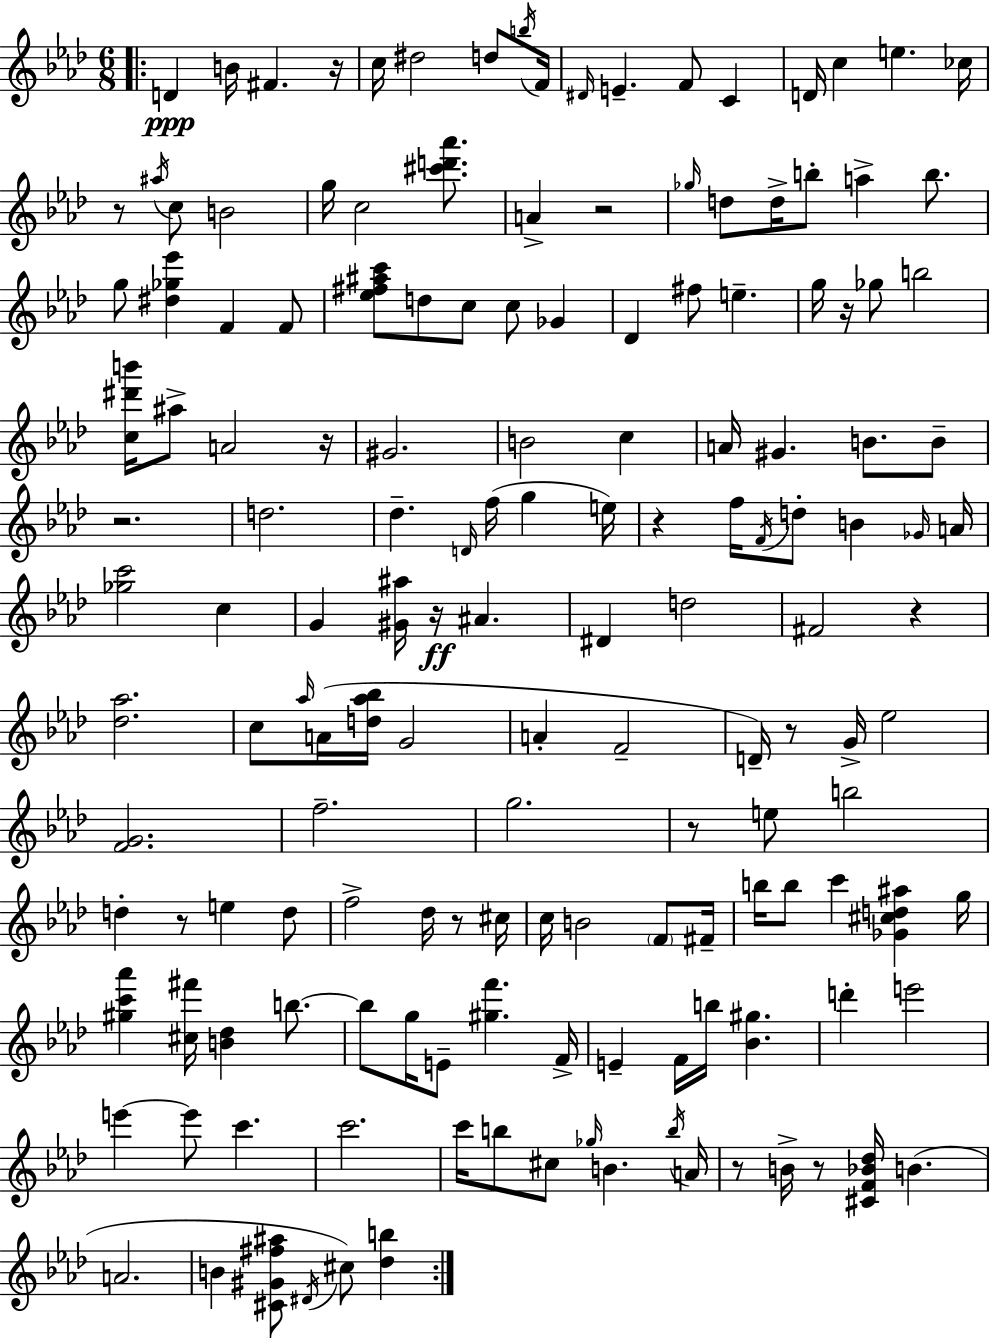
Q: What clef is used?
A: treble